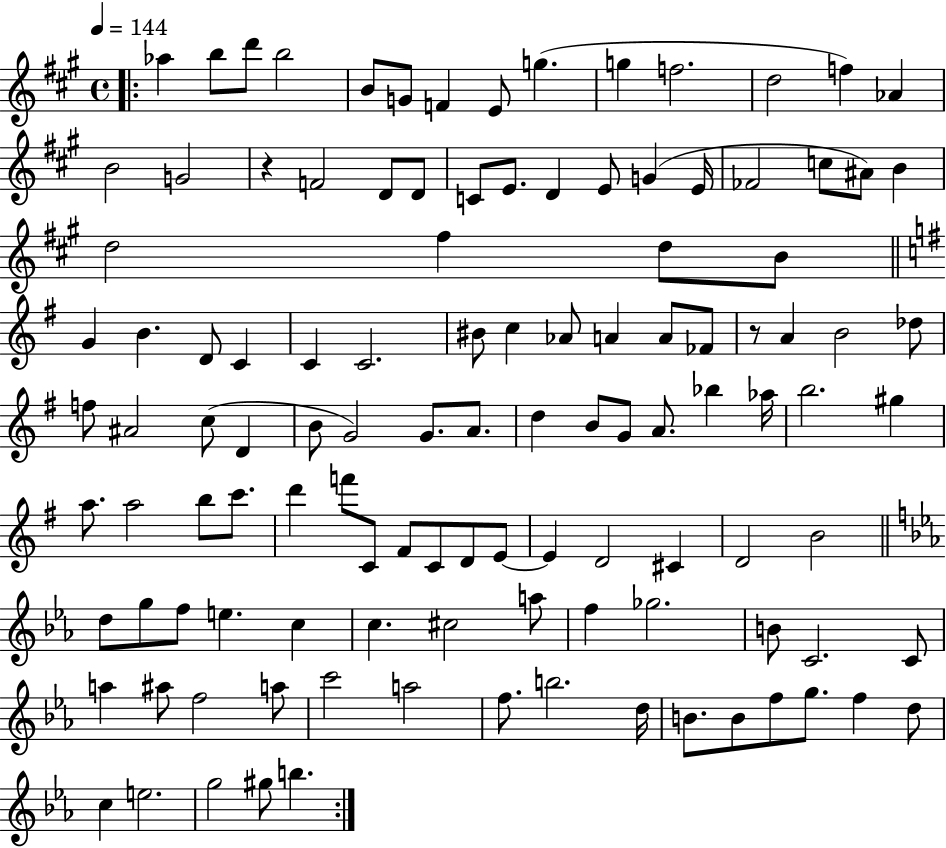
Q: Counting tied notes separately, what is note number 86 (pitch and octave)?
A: C5